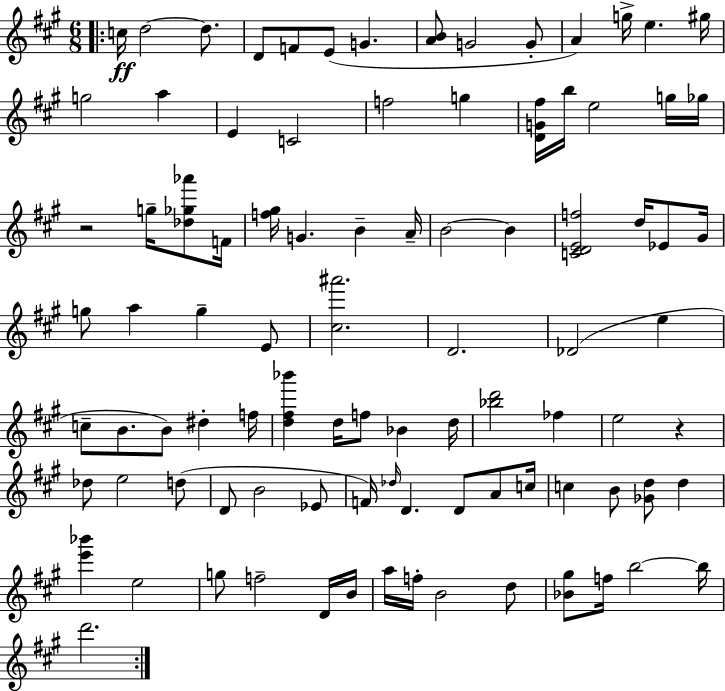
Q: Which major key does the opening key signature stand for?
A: A major